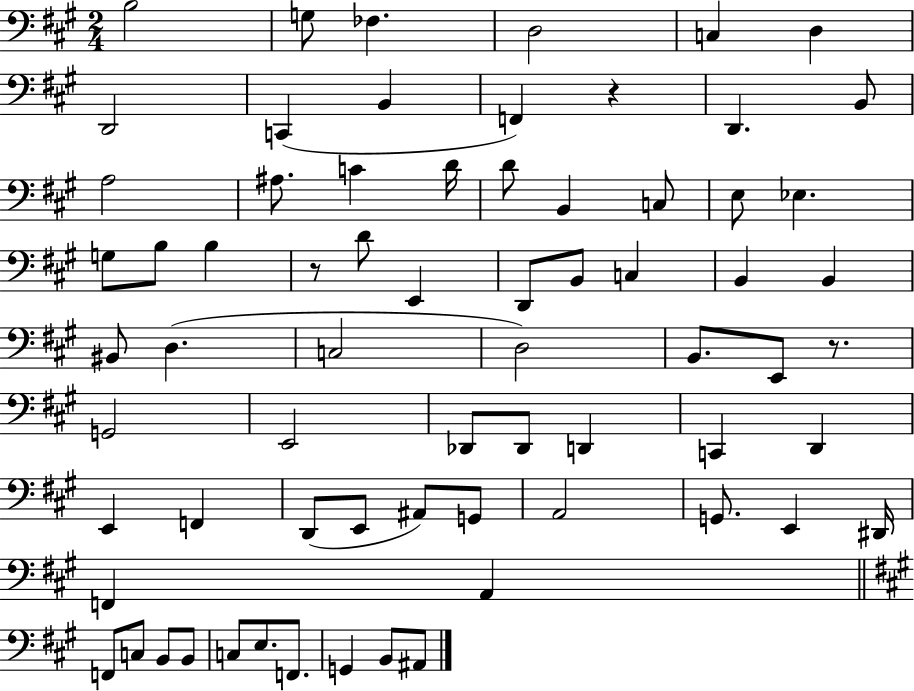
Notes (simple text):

B3/h G3/e Fb3/q. D3/h C3/q D3/q D2/h C2/q B2/q F2/q R/q D2/q. B2/e A3/h A#3/e. C4/q D4/s D4/e B2/q C3/e E3/e Eb3/q. G3/e B3/e B3/q R/e D4/e E2/q D2/e B2/e C3/q B2/q B2/q B#2/e D3/q. C3/h D3/h B2/e. E2/e R/e. G2/h E2/h Db2/e Db2/e D2/q C2/q D2/q E2/q F2/q D2/e E2/e A#2/e G2/e A2/h G2/e. E2/q D#2/s F2/q A2/q F2/e C3/e B2/e B2/e C3/e E3/e. F2/e. G2/q B2/e A#2/e